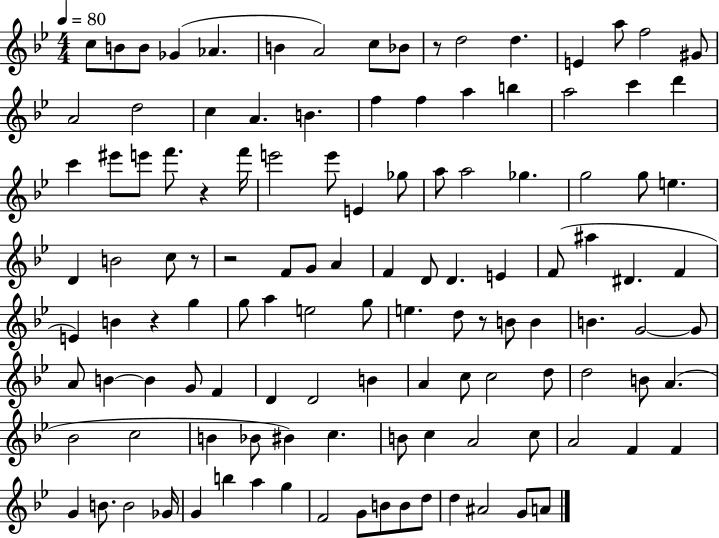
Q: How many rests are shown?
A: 6